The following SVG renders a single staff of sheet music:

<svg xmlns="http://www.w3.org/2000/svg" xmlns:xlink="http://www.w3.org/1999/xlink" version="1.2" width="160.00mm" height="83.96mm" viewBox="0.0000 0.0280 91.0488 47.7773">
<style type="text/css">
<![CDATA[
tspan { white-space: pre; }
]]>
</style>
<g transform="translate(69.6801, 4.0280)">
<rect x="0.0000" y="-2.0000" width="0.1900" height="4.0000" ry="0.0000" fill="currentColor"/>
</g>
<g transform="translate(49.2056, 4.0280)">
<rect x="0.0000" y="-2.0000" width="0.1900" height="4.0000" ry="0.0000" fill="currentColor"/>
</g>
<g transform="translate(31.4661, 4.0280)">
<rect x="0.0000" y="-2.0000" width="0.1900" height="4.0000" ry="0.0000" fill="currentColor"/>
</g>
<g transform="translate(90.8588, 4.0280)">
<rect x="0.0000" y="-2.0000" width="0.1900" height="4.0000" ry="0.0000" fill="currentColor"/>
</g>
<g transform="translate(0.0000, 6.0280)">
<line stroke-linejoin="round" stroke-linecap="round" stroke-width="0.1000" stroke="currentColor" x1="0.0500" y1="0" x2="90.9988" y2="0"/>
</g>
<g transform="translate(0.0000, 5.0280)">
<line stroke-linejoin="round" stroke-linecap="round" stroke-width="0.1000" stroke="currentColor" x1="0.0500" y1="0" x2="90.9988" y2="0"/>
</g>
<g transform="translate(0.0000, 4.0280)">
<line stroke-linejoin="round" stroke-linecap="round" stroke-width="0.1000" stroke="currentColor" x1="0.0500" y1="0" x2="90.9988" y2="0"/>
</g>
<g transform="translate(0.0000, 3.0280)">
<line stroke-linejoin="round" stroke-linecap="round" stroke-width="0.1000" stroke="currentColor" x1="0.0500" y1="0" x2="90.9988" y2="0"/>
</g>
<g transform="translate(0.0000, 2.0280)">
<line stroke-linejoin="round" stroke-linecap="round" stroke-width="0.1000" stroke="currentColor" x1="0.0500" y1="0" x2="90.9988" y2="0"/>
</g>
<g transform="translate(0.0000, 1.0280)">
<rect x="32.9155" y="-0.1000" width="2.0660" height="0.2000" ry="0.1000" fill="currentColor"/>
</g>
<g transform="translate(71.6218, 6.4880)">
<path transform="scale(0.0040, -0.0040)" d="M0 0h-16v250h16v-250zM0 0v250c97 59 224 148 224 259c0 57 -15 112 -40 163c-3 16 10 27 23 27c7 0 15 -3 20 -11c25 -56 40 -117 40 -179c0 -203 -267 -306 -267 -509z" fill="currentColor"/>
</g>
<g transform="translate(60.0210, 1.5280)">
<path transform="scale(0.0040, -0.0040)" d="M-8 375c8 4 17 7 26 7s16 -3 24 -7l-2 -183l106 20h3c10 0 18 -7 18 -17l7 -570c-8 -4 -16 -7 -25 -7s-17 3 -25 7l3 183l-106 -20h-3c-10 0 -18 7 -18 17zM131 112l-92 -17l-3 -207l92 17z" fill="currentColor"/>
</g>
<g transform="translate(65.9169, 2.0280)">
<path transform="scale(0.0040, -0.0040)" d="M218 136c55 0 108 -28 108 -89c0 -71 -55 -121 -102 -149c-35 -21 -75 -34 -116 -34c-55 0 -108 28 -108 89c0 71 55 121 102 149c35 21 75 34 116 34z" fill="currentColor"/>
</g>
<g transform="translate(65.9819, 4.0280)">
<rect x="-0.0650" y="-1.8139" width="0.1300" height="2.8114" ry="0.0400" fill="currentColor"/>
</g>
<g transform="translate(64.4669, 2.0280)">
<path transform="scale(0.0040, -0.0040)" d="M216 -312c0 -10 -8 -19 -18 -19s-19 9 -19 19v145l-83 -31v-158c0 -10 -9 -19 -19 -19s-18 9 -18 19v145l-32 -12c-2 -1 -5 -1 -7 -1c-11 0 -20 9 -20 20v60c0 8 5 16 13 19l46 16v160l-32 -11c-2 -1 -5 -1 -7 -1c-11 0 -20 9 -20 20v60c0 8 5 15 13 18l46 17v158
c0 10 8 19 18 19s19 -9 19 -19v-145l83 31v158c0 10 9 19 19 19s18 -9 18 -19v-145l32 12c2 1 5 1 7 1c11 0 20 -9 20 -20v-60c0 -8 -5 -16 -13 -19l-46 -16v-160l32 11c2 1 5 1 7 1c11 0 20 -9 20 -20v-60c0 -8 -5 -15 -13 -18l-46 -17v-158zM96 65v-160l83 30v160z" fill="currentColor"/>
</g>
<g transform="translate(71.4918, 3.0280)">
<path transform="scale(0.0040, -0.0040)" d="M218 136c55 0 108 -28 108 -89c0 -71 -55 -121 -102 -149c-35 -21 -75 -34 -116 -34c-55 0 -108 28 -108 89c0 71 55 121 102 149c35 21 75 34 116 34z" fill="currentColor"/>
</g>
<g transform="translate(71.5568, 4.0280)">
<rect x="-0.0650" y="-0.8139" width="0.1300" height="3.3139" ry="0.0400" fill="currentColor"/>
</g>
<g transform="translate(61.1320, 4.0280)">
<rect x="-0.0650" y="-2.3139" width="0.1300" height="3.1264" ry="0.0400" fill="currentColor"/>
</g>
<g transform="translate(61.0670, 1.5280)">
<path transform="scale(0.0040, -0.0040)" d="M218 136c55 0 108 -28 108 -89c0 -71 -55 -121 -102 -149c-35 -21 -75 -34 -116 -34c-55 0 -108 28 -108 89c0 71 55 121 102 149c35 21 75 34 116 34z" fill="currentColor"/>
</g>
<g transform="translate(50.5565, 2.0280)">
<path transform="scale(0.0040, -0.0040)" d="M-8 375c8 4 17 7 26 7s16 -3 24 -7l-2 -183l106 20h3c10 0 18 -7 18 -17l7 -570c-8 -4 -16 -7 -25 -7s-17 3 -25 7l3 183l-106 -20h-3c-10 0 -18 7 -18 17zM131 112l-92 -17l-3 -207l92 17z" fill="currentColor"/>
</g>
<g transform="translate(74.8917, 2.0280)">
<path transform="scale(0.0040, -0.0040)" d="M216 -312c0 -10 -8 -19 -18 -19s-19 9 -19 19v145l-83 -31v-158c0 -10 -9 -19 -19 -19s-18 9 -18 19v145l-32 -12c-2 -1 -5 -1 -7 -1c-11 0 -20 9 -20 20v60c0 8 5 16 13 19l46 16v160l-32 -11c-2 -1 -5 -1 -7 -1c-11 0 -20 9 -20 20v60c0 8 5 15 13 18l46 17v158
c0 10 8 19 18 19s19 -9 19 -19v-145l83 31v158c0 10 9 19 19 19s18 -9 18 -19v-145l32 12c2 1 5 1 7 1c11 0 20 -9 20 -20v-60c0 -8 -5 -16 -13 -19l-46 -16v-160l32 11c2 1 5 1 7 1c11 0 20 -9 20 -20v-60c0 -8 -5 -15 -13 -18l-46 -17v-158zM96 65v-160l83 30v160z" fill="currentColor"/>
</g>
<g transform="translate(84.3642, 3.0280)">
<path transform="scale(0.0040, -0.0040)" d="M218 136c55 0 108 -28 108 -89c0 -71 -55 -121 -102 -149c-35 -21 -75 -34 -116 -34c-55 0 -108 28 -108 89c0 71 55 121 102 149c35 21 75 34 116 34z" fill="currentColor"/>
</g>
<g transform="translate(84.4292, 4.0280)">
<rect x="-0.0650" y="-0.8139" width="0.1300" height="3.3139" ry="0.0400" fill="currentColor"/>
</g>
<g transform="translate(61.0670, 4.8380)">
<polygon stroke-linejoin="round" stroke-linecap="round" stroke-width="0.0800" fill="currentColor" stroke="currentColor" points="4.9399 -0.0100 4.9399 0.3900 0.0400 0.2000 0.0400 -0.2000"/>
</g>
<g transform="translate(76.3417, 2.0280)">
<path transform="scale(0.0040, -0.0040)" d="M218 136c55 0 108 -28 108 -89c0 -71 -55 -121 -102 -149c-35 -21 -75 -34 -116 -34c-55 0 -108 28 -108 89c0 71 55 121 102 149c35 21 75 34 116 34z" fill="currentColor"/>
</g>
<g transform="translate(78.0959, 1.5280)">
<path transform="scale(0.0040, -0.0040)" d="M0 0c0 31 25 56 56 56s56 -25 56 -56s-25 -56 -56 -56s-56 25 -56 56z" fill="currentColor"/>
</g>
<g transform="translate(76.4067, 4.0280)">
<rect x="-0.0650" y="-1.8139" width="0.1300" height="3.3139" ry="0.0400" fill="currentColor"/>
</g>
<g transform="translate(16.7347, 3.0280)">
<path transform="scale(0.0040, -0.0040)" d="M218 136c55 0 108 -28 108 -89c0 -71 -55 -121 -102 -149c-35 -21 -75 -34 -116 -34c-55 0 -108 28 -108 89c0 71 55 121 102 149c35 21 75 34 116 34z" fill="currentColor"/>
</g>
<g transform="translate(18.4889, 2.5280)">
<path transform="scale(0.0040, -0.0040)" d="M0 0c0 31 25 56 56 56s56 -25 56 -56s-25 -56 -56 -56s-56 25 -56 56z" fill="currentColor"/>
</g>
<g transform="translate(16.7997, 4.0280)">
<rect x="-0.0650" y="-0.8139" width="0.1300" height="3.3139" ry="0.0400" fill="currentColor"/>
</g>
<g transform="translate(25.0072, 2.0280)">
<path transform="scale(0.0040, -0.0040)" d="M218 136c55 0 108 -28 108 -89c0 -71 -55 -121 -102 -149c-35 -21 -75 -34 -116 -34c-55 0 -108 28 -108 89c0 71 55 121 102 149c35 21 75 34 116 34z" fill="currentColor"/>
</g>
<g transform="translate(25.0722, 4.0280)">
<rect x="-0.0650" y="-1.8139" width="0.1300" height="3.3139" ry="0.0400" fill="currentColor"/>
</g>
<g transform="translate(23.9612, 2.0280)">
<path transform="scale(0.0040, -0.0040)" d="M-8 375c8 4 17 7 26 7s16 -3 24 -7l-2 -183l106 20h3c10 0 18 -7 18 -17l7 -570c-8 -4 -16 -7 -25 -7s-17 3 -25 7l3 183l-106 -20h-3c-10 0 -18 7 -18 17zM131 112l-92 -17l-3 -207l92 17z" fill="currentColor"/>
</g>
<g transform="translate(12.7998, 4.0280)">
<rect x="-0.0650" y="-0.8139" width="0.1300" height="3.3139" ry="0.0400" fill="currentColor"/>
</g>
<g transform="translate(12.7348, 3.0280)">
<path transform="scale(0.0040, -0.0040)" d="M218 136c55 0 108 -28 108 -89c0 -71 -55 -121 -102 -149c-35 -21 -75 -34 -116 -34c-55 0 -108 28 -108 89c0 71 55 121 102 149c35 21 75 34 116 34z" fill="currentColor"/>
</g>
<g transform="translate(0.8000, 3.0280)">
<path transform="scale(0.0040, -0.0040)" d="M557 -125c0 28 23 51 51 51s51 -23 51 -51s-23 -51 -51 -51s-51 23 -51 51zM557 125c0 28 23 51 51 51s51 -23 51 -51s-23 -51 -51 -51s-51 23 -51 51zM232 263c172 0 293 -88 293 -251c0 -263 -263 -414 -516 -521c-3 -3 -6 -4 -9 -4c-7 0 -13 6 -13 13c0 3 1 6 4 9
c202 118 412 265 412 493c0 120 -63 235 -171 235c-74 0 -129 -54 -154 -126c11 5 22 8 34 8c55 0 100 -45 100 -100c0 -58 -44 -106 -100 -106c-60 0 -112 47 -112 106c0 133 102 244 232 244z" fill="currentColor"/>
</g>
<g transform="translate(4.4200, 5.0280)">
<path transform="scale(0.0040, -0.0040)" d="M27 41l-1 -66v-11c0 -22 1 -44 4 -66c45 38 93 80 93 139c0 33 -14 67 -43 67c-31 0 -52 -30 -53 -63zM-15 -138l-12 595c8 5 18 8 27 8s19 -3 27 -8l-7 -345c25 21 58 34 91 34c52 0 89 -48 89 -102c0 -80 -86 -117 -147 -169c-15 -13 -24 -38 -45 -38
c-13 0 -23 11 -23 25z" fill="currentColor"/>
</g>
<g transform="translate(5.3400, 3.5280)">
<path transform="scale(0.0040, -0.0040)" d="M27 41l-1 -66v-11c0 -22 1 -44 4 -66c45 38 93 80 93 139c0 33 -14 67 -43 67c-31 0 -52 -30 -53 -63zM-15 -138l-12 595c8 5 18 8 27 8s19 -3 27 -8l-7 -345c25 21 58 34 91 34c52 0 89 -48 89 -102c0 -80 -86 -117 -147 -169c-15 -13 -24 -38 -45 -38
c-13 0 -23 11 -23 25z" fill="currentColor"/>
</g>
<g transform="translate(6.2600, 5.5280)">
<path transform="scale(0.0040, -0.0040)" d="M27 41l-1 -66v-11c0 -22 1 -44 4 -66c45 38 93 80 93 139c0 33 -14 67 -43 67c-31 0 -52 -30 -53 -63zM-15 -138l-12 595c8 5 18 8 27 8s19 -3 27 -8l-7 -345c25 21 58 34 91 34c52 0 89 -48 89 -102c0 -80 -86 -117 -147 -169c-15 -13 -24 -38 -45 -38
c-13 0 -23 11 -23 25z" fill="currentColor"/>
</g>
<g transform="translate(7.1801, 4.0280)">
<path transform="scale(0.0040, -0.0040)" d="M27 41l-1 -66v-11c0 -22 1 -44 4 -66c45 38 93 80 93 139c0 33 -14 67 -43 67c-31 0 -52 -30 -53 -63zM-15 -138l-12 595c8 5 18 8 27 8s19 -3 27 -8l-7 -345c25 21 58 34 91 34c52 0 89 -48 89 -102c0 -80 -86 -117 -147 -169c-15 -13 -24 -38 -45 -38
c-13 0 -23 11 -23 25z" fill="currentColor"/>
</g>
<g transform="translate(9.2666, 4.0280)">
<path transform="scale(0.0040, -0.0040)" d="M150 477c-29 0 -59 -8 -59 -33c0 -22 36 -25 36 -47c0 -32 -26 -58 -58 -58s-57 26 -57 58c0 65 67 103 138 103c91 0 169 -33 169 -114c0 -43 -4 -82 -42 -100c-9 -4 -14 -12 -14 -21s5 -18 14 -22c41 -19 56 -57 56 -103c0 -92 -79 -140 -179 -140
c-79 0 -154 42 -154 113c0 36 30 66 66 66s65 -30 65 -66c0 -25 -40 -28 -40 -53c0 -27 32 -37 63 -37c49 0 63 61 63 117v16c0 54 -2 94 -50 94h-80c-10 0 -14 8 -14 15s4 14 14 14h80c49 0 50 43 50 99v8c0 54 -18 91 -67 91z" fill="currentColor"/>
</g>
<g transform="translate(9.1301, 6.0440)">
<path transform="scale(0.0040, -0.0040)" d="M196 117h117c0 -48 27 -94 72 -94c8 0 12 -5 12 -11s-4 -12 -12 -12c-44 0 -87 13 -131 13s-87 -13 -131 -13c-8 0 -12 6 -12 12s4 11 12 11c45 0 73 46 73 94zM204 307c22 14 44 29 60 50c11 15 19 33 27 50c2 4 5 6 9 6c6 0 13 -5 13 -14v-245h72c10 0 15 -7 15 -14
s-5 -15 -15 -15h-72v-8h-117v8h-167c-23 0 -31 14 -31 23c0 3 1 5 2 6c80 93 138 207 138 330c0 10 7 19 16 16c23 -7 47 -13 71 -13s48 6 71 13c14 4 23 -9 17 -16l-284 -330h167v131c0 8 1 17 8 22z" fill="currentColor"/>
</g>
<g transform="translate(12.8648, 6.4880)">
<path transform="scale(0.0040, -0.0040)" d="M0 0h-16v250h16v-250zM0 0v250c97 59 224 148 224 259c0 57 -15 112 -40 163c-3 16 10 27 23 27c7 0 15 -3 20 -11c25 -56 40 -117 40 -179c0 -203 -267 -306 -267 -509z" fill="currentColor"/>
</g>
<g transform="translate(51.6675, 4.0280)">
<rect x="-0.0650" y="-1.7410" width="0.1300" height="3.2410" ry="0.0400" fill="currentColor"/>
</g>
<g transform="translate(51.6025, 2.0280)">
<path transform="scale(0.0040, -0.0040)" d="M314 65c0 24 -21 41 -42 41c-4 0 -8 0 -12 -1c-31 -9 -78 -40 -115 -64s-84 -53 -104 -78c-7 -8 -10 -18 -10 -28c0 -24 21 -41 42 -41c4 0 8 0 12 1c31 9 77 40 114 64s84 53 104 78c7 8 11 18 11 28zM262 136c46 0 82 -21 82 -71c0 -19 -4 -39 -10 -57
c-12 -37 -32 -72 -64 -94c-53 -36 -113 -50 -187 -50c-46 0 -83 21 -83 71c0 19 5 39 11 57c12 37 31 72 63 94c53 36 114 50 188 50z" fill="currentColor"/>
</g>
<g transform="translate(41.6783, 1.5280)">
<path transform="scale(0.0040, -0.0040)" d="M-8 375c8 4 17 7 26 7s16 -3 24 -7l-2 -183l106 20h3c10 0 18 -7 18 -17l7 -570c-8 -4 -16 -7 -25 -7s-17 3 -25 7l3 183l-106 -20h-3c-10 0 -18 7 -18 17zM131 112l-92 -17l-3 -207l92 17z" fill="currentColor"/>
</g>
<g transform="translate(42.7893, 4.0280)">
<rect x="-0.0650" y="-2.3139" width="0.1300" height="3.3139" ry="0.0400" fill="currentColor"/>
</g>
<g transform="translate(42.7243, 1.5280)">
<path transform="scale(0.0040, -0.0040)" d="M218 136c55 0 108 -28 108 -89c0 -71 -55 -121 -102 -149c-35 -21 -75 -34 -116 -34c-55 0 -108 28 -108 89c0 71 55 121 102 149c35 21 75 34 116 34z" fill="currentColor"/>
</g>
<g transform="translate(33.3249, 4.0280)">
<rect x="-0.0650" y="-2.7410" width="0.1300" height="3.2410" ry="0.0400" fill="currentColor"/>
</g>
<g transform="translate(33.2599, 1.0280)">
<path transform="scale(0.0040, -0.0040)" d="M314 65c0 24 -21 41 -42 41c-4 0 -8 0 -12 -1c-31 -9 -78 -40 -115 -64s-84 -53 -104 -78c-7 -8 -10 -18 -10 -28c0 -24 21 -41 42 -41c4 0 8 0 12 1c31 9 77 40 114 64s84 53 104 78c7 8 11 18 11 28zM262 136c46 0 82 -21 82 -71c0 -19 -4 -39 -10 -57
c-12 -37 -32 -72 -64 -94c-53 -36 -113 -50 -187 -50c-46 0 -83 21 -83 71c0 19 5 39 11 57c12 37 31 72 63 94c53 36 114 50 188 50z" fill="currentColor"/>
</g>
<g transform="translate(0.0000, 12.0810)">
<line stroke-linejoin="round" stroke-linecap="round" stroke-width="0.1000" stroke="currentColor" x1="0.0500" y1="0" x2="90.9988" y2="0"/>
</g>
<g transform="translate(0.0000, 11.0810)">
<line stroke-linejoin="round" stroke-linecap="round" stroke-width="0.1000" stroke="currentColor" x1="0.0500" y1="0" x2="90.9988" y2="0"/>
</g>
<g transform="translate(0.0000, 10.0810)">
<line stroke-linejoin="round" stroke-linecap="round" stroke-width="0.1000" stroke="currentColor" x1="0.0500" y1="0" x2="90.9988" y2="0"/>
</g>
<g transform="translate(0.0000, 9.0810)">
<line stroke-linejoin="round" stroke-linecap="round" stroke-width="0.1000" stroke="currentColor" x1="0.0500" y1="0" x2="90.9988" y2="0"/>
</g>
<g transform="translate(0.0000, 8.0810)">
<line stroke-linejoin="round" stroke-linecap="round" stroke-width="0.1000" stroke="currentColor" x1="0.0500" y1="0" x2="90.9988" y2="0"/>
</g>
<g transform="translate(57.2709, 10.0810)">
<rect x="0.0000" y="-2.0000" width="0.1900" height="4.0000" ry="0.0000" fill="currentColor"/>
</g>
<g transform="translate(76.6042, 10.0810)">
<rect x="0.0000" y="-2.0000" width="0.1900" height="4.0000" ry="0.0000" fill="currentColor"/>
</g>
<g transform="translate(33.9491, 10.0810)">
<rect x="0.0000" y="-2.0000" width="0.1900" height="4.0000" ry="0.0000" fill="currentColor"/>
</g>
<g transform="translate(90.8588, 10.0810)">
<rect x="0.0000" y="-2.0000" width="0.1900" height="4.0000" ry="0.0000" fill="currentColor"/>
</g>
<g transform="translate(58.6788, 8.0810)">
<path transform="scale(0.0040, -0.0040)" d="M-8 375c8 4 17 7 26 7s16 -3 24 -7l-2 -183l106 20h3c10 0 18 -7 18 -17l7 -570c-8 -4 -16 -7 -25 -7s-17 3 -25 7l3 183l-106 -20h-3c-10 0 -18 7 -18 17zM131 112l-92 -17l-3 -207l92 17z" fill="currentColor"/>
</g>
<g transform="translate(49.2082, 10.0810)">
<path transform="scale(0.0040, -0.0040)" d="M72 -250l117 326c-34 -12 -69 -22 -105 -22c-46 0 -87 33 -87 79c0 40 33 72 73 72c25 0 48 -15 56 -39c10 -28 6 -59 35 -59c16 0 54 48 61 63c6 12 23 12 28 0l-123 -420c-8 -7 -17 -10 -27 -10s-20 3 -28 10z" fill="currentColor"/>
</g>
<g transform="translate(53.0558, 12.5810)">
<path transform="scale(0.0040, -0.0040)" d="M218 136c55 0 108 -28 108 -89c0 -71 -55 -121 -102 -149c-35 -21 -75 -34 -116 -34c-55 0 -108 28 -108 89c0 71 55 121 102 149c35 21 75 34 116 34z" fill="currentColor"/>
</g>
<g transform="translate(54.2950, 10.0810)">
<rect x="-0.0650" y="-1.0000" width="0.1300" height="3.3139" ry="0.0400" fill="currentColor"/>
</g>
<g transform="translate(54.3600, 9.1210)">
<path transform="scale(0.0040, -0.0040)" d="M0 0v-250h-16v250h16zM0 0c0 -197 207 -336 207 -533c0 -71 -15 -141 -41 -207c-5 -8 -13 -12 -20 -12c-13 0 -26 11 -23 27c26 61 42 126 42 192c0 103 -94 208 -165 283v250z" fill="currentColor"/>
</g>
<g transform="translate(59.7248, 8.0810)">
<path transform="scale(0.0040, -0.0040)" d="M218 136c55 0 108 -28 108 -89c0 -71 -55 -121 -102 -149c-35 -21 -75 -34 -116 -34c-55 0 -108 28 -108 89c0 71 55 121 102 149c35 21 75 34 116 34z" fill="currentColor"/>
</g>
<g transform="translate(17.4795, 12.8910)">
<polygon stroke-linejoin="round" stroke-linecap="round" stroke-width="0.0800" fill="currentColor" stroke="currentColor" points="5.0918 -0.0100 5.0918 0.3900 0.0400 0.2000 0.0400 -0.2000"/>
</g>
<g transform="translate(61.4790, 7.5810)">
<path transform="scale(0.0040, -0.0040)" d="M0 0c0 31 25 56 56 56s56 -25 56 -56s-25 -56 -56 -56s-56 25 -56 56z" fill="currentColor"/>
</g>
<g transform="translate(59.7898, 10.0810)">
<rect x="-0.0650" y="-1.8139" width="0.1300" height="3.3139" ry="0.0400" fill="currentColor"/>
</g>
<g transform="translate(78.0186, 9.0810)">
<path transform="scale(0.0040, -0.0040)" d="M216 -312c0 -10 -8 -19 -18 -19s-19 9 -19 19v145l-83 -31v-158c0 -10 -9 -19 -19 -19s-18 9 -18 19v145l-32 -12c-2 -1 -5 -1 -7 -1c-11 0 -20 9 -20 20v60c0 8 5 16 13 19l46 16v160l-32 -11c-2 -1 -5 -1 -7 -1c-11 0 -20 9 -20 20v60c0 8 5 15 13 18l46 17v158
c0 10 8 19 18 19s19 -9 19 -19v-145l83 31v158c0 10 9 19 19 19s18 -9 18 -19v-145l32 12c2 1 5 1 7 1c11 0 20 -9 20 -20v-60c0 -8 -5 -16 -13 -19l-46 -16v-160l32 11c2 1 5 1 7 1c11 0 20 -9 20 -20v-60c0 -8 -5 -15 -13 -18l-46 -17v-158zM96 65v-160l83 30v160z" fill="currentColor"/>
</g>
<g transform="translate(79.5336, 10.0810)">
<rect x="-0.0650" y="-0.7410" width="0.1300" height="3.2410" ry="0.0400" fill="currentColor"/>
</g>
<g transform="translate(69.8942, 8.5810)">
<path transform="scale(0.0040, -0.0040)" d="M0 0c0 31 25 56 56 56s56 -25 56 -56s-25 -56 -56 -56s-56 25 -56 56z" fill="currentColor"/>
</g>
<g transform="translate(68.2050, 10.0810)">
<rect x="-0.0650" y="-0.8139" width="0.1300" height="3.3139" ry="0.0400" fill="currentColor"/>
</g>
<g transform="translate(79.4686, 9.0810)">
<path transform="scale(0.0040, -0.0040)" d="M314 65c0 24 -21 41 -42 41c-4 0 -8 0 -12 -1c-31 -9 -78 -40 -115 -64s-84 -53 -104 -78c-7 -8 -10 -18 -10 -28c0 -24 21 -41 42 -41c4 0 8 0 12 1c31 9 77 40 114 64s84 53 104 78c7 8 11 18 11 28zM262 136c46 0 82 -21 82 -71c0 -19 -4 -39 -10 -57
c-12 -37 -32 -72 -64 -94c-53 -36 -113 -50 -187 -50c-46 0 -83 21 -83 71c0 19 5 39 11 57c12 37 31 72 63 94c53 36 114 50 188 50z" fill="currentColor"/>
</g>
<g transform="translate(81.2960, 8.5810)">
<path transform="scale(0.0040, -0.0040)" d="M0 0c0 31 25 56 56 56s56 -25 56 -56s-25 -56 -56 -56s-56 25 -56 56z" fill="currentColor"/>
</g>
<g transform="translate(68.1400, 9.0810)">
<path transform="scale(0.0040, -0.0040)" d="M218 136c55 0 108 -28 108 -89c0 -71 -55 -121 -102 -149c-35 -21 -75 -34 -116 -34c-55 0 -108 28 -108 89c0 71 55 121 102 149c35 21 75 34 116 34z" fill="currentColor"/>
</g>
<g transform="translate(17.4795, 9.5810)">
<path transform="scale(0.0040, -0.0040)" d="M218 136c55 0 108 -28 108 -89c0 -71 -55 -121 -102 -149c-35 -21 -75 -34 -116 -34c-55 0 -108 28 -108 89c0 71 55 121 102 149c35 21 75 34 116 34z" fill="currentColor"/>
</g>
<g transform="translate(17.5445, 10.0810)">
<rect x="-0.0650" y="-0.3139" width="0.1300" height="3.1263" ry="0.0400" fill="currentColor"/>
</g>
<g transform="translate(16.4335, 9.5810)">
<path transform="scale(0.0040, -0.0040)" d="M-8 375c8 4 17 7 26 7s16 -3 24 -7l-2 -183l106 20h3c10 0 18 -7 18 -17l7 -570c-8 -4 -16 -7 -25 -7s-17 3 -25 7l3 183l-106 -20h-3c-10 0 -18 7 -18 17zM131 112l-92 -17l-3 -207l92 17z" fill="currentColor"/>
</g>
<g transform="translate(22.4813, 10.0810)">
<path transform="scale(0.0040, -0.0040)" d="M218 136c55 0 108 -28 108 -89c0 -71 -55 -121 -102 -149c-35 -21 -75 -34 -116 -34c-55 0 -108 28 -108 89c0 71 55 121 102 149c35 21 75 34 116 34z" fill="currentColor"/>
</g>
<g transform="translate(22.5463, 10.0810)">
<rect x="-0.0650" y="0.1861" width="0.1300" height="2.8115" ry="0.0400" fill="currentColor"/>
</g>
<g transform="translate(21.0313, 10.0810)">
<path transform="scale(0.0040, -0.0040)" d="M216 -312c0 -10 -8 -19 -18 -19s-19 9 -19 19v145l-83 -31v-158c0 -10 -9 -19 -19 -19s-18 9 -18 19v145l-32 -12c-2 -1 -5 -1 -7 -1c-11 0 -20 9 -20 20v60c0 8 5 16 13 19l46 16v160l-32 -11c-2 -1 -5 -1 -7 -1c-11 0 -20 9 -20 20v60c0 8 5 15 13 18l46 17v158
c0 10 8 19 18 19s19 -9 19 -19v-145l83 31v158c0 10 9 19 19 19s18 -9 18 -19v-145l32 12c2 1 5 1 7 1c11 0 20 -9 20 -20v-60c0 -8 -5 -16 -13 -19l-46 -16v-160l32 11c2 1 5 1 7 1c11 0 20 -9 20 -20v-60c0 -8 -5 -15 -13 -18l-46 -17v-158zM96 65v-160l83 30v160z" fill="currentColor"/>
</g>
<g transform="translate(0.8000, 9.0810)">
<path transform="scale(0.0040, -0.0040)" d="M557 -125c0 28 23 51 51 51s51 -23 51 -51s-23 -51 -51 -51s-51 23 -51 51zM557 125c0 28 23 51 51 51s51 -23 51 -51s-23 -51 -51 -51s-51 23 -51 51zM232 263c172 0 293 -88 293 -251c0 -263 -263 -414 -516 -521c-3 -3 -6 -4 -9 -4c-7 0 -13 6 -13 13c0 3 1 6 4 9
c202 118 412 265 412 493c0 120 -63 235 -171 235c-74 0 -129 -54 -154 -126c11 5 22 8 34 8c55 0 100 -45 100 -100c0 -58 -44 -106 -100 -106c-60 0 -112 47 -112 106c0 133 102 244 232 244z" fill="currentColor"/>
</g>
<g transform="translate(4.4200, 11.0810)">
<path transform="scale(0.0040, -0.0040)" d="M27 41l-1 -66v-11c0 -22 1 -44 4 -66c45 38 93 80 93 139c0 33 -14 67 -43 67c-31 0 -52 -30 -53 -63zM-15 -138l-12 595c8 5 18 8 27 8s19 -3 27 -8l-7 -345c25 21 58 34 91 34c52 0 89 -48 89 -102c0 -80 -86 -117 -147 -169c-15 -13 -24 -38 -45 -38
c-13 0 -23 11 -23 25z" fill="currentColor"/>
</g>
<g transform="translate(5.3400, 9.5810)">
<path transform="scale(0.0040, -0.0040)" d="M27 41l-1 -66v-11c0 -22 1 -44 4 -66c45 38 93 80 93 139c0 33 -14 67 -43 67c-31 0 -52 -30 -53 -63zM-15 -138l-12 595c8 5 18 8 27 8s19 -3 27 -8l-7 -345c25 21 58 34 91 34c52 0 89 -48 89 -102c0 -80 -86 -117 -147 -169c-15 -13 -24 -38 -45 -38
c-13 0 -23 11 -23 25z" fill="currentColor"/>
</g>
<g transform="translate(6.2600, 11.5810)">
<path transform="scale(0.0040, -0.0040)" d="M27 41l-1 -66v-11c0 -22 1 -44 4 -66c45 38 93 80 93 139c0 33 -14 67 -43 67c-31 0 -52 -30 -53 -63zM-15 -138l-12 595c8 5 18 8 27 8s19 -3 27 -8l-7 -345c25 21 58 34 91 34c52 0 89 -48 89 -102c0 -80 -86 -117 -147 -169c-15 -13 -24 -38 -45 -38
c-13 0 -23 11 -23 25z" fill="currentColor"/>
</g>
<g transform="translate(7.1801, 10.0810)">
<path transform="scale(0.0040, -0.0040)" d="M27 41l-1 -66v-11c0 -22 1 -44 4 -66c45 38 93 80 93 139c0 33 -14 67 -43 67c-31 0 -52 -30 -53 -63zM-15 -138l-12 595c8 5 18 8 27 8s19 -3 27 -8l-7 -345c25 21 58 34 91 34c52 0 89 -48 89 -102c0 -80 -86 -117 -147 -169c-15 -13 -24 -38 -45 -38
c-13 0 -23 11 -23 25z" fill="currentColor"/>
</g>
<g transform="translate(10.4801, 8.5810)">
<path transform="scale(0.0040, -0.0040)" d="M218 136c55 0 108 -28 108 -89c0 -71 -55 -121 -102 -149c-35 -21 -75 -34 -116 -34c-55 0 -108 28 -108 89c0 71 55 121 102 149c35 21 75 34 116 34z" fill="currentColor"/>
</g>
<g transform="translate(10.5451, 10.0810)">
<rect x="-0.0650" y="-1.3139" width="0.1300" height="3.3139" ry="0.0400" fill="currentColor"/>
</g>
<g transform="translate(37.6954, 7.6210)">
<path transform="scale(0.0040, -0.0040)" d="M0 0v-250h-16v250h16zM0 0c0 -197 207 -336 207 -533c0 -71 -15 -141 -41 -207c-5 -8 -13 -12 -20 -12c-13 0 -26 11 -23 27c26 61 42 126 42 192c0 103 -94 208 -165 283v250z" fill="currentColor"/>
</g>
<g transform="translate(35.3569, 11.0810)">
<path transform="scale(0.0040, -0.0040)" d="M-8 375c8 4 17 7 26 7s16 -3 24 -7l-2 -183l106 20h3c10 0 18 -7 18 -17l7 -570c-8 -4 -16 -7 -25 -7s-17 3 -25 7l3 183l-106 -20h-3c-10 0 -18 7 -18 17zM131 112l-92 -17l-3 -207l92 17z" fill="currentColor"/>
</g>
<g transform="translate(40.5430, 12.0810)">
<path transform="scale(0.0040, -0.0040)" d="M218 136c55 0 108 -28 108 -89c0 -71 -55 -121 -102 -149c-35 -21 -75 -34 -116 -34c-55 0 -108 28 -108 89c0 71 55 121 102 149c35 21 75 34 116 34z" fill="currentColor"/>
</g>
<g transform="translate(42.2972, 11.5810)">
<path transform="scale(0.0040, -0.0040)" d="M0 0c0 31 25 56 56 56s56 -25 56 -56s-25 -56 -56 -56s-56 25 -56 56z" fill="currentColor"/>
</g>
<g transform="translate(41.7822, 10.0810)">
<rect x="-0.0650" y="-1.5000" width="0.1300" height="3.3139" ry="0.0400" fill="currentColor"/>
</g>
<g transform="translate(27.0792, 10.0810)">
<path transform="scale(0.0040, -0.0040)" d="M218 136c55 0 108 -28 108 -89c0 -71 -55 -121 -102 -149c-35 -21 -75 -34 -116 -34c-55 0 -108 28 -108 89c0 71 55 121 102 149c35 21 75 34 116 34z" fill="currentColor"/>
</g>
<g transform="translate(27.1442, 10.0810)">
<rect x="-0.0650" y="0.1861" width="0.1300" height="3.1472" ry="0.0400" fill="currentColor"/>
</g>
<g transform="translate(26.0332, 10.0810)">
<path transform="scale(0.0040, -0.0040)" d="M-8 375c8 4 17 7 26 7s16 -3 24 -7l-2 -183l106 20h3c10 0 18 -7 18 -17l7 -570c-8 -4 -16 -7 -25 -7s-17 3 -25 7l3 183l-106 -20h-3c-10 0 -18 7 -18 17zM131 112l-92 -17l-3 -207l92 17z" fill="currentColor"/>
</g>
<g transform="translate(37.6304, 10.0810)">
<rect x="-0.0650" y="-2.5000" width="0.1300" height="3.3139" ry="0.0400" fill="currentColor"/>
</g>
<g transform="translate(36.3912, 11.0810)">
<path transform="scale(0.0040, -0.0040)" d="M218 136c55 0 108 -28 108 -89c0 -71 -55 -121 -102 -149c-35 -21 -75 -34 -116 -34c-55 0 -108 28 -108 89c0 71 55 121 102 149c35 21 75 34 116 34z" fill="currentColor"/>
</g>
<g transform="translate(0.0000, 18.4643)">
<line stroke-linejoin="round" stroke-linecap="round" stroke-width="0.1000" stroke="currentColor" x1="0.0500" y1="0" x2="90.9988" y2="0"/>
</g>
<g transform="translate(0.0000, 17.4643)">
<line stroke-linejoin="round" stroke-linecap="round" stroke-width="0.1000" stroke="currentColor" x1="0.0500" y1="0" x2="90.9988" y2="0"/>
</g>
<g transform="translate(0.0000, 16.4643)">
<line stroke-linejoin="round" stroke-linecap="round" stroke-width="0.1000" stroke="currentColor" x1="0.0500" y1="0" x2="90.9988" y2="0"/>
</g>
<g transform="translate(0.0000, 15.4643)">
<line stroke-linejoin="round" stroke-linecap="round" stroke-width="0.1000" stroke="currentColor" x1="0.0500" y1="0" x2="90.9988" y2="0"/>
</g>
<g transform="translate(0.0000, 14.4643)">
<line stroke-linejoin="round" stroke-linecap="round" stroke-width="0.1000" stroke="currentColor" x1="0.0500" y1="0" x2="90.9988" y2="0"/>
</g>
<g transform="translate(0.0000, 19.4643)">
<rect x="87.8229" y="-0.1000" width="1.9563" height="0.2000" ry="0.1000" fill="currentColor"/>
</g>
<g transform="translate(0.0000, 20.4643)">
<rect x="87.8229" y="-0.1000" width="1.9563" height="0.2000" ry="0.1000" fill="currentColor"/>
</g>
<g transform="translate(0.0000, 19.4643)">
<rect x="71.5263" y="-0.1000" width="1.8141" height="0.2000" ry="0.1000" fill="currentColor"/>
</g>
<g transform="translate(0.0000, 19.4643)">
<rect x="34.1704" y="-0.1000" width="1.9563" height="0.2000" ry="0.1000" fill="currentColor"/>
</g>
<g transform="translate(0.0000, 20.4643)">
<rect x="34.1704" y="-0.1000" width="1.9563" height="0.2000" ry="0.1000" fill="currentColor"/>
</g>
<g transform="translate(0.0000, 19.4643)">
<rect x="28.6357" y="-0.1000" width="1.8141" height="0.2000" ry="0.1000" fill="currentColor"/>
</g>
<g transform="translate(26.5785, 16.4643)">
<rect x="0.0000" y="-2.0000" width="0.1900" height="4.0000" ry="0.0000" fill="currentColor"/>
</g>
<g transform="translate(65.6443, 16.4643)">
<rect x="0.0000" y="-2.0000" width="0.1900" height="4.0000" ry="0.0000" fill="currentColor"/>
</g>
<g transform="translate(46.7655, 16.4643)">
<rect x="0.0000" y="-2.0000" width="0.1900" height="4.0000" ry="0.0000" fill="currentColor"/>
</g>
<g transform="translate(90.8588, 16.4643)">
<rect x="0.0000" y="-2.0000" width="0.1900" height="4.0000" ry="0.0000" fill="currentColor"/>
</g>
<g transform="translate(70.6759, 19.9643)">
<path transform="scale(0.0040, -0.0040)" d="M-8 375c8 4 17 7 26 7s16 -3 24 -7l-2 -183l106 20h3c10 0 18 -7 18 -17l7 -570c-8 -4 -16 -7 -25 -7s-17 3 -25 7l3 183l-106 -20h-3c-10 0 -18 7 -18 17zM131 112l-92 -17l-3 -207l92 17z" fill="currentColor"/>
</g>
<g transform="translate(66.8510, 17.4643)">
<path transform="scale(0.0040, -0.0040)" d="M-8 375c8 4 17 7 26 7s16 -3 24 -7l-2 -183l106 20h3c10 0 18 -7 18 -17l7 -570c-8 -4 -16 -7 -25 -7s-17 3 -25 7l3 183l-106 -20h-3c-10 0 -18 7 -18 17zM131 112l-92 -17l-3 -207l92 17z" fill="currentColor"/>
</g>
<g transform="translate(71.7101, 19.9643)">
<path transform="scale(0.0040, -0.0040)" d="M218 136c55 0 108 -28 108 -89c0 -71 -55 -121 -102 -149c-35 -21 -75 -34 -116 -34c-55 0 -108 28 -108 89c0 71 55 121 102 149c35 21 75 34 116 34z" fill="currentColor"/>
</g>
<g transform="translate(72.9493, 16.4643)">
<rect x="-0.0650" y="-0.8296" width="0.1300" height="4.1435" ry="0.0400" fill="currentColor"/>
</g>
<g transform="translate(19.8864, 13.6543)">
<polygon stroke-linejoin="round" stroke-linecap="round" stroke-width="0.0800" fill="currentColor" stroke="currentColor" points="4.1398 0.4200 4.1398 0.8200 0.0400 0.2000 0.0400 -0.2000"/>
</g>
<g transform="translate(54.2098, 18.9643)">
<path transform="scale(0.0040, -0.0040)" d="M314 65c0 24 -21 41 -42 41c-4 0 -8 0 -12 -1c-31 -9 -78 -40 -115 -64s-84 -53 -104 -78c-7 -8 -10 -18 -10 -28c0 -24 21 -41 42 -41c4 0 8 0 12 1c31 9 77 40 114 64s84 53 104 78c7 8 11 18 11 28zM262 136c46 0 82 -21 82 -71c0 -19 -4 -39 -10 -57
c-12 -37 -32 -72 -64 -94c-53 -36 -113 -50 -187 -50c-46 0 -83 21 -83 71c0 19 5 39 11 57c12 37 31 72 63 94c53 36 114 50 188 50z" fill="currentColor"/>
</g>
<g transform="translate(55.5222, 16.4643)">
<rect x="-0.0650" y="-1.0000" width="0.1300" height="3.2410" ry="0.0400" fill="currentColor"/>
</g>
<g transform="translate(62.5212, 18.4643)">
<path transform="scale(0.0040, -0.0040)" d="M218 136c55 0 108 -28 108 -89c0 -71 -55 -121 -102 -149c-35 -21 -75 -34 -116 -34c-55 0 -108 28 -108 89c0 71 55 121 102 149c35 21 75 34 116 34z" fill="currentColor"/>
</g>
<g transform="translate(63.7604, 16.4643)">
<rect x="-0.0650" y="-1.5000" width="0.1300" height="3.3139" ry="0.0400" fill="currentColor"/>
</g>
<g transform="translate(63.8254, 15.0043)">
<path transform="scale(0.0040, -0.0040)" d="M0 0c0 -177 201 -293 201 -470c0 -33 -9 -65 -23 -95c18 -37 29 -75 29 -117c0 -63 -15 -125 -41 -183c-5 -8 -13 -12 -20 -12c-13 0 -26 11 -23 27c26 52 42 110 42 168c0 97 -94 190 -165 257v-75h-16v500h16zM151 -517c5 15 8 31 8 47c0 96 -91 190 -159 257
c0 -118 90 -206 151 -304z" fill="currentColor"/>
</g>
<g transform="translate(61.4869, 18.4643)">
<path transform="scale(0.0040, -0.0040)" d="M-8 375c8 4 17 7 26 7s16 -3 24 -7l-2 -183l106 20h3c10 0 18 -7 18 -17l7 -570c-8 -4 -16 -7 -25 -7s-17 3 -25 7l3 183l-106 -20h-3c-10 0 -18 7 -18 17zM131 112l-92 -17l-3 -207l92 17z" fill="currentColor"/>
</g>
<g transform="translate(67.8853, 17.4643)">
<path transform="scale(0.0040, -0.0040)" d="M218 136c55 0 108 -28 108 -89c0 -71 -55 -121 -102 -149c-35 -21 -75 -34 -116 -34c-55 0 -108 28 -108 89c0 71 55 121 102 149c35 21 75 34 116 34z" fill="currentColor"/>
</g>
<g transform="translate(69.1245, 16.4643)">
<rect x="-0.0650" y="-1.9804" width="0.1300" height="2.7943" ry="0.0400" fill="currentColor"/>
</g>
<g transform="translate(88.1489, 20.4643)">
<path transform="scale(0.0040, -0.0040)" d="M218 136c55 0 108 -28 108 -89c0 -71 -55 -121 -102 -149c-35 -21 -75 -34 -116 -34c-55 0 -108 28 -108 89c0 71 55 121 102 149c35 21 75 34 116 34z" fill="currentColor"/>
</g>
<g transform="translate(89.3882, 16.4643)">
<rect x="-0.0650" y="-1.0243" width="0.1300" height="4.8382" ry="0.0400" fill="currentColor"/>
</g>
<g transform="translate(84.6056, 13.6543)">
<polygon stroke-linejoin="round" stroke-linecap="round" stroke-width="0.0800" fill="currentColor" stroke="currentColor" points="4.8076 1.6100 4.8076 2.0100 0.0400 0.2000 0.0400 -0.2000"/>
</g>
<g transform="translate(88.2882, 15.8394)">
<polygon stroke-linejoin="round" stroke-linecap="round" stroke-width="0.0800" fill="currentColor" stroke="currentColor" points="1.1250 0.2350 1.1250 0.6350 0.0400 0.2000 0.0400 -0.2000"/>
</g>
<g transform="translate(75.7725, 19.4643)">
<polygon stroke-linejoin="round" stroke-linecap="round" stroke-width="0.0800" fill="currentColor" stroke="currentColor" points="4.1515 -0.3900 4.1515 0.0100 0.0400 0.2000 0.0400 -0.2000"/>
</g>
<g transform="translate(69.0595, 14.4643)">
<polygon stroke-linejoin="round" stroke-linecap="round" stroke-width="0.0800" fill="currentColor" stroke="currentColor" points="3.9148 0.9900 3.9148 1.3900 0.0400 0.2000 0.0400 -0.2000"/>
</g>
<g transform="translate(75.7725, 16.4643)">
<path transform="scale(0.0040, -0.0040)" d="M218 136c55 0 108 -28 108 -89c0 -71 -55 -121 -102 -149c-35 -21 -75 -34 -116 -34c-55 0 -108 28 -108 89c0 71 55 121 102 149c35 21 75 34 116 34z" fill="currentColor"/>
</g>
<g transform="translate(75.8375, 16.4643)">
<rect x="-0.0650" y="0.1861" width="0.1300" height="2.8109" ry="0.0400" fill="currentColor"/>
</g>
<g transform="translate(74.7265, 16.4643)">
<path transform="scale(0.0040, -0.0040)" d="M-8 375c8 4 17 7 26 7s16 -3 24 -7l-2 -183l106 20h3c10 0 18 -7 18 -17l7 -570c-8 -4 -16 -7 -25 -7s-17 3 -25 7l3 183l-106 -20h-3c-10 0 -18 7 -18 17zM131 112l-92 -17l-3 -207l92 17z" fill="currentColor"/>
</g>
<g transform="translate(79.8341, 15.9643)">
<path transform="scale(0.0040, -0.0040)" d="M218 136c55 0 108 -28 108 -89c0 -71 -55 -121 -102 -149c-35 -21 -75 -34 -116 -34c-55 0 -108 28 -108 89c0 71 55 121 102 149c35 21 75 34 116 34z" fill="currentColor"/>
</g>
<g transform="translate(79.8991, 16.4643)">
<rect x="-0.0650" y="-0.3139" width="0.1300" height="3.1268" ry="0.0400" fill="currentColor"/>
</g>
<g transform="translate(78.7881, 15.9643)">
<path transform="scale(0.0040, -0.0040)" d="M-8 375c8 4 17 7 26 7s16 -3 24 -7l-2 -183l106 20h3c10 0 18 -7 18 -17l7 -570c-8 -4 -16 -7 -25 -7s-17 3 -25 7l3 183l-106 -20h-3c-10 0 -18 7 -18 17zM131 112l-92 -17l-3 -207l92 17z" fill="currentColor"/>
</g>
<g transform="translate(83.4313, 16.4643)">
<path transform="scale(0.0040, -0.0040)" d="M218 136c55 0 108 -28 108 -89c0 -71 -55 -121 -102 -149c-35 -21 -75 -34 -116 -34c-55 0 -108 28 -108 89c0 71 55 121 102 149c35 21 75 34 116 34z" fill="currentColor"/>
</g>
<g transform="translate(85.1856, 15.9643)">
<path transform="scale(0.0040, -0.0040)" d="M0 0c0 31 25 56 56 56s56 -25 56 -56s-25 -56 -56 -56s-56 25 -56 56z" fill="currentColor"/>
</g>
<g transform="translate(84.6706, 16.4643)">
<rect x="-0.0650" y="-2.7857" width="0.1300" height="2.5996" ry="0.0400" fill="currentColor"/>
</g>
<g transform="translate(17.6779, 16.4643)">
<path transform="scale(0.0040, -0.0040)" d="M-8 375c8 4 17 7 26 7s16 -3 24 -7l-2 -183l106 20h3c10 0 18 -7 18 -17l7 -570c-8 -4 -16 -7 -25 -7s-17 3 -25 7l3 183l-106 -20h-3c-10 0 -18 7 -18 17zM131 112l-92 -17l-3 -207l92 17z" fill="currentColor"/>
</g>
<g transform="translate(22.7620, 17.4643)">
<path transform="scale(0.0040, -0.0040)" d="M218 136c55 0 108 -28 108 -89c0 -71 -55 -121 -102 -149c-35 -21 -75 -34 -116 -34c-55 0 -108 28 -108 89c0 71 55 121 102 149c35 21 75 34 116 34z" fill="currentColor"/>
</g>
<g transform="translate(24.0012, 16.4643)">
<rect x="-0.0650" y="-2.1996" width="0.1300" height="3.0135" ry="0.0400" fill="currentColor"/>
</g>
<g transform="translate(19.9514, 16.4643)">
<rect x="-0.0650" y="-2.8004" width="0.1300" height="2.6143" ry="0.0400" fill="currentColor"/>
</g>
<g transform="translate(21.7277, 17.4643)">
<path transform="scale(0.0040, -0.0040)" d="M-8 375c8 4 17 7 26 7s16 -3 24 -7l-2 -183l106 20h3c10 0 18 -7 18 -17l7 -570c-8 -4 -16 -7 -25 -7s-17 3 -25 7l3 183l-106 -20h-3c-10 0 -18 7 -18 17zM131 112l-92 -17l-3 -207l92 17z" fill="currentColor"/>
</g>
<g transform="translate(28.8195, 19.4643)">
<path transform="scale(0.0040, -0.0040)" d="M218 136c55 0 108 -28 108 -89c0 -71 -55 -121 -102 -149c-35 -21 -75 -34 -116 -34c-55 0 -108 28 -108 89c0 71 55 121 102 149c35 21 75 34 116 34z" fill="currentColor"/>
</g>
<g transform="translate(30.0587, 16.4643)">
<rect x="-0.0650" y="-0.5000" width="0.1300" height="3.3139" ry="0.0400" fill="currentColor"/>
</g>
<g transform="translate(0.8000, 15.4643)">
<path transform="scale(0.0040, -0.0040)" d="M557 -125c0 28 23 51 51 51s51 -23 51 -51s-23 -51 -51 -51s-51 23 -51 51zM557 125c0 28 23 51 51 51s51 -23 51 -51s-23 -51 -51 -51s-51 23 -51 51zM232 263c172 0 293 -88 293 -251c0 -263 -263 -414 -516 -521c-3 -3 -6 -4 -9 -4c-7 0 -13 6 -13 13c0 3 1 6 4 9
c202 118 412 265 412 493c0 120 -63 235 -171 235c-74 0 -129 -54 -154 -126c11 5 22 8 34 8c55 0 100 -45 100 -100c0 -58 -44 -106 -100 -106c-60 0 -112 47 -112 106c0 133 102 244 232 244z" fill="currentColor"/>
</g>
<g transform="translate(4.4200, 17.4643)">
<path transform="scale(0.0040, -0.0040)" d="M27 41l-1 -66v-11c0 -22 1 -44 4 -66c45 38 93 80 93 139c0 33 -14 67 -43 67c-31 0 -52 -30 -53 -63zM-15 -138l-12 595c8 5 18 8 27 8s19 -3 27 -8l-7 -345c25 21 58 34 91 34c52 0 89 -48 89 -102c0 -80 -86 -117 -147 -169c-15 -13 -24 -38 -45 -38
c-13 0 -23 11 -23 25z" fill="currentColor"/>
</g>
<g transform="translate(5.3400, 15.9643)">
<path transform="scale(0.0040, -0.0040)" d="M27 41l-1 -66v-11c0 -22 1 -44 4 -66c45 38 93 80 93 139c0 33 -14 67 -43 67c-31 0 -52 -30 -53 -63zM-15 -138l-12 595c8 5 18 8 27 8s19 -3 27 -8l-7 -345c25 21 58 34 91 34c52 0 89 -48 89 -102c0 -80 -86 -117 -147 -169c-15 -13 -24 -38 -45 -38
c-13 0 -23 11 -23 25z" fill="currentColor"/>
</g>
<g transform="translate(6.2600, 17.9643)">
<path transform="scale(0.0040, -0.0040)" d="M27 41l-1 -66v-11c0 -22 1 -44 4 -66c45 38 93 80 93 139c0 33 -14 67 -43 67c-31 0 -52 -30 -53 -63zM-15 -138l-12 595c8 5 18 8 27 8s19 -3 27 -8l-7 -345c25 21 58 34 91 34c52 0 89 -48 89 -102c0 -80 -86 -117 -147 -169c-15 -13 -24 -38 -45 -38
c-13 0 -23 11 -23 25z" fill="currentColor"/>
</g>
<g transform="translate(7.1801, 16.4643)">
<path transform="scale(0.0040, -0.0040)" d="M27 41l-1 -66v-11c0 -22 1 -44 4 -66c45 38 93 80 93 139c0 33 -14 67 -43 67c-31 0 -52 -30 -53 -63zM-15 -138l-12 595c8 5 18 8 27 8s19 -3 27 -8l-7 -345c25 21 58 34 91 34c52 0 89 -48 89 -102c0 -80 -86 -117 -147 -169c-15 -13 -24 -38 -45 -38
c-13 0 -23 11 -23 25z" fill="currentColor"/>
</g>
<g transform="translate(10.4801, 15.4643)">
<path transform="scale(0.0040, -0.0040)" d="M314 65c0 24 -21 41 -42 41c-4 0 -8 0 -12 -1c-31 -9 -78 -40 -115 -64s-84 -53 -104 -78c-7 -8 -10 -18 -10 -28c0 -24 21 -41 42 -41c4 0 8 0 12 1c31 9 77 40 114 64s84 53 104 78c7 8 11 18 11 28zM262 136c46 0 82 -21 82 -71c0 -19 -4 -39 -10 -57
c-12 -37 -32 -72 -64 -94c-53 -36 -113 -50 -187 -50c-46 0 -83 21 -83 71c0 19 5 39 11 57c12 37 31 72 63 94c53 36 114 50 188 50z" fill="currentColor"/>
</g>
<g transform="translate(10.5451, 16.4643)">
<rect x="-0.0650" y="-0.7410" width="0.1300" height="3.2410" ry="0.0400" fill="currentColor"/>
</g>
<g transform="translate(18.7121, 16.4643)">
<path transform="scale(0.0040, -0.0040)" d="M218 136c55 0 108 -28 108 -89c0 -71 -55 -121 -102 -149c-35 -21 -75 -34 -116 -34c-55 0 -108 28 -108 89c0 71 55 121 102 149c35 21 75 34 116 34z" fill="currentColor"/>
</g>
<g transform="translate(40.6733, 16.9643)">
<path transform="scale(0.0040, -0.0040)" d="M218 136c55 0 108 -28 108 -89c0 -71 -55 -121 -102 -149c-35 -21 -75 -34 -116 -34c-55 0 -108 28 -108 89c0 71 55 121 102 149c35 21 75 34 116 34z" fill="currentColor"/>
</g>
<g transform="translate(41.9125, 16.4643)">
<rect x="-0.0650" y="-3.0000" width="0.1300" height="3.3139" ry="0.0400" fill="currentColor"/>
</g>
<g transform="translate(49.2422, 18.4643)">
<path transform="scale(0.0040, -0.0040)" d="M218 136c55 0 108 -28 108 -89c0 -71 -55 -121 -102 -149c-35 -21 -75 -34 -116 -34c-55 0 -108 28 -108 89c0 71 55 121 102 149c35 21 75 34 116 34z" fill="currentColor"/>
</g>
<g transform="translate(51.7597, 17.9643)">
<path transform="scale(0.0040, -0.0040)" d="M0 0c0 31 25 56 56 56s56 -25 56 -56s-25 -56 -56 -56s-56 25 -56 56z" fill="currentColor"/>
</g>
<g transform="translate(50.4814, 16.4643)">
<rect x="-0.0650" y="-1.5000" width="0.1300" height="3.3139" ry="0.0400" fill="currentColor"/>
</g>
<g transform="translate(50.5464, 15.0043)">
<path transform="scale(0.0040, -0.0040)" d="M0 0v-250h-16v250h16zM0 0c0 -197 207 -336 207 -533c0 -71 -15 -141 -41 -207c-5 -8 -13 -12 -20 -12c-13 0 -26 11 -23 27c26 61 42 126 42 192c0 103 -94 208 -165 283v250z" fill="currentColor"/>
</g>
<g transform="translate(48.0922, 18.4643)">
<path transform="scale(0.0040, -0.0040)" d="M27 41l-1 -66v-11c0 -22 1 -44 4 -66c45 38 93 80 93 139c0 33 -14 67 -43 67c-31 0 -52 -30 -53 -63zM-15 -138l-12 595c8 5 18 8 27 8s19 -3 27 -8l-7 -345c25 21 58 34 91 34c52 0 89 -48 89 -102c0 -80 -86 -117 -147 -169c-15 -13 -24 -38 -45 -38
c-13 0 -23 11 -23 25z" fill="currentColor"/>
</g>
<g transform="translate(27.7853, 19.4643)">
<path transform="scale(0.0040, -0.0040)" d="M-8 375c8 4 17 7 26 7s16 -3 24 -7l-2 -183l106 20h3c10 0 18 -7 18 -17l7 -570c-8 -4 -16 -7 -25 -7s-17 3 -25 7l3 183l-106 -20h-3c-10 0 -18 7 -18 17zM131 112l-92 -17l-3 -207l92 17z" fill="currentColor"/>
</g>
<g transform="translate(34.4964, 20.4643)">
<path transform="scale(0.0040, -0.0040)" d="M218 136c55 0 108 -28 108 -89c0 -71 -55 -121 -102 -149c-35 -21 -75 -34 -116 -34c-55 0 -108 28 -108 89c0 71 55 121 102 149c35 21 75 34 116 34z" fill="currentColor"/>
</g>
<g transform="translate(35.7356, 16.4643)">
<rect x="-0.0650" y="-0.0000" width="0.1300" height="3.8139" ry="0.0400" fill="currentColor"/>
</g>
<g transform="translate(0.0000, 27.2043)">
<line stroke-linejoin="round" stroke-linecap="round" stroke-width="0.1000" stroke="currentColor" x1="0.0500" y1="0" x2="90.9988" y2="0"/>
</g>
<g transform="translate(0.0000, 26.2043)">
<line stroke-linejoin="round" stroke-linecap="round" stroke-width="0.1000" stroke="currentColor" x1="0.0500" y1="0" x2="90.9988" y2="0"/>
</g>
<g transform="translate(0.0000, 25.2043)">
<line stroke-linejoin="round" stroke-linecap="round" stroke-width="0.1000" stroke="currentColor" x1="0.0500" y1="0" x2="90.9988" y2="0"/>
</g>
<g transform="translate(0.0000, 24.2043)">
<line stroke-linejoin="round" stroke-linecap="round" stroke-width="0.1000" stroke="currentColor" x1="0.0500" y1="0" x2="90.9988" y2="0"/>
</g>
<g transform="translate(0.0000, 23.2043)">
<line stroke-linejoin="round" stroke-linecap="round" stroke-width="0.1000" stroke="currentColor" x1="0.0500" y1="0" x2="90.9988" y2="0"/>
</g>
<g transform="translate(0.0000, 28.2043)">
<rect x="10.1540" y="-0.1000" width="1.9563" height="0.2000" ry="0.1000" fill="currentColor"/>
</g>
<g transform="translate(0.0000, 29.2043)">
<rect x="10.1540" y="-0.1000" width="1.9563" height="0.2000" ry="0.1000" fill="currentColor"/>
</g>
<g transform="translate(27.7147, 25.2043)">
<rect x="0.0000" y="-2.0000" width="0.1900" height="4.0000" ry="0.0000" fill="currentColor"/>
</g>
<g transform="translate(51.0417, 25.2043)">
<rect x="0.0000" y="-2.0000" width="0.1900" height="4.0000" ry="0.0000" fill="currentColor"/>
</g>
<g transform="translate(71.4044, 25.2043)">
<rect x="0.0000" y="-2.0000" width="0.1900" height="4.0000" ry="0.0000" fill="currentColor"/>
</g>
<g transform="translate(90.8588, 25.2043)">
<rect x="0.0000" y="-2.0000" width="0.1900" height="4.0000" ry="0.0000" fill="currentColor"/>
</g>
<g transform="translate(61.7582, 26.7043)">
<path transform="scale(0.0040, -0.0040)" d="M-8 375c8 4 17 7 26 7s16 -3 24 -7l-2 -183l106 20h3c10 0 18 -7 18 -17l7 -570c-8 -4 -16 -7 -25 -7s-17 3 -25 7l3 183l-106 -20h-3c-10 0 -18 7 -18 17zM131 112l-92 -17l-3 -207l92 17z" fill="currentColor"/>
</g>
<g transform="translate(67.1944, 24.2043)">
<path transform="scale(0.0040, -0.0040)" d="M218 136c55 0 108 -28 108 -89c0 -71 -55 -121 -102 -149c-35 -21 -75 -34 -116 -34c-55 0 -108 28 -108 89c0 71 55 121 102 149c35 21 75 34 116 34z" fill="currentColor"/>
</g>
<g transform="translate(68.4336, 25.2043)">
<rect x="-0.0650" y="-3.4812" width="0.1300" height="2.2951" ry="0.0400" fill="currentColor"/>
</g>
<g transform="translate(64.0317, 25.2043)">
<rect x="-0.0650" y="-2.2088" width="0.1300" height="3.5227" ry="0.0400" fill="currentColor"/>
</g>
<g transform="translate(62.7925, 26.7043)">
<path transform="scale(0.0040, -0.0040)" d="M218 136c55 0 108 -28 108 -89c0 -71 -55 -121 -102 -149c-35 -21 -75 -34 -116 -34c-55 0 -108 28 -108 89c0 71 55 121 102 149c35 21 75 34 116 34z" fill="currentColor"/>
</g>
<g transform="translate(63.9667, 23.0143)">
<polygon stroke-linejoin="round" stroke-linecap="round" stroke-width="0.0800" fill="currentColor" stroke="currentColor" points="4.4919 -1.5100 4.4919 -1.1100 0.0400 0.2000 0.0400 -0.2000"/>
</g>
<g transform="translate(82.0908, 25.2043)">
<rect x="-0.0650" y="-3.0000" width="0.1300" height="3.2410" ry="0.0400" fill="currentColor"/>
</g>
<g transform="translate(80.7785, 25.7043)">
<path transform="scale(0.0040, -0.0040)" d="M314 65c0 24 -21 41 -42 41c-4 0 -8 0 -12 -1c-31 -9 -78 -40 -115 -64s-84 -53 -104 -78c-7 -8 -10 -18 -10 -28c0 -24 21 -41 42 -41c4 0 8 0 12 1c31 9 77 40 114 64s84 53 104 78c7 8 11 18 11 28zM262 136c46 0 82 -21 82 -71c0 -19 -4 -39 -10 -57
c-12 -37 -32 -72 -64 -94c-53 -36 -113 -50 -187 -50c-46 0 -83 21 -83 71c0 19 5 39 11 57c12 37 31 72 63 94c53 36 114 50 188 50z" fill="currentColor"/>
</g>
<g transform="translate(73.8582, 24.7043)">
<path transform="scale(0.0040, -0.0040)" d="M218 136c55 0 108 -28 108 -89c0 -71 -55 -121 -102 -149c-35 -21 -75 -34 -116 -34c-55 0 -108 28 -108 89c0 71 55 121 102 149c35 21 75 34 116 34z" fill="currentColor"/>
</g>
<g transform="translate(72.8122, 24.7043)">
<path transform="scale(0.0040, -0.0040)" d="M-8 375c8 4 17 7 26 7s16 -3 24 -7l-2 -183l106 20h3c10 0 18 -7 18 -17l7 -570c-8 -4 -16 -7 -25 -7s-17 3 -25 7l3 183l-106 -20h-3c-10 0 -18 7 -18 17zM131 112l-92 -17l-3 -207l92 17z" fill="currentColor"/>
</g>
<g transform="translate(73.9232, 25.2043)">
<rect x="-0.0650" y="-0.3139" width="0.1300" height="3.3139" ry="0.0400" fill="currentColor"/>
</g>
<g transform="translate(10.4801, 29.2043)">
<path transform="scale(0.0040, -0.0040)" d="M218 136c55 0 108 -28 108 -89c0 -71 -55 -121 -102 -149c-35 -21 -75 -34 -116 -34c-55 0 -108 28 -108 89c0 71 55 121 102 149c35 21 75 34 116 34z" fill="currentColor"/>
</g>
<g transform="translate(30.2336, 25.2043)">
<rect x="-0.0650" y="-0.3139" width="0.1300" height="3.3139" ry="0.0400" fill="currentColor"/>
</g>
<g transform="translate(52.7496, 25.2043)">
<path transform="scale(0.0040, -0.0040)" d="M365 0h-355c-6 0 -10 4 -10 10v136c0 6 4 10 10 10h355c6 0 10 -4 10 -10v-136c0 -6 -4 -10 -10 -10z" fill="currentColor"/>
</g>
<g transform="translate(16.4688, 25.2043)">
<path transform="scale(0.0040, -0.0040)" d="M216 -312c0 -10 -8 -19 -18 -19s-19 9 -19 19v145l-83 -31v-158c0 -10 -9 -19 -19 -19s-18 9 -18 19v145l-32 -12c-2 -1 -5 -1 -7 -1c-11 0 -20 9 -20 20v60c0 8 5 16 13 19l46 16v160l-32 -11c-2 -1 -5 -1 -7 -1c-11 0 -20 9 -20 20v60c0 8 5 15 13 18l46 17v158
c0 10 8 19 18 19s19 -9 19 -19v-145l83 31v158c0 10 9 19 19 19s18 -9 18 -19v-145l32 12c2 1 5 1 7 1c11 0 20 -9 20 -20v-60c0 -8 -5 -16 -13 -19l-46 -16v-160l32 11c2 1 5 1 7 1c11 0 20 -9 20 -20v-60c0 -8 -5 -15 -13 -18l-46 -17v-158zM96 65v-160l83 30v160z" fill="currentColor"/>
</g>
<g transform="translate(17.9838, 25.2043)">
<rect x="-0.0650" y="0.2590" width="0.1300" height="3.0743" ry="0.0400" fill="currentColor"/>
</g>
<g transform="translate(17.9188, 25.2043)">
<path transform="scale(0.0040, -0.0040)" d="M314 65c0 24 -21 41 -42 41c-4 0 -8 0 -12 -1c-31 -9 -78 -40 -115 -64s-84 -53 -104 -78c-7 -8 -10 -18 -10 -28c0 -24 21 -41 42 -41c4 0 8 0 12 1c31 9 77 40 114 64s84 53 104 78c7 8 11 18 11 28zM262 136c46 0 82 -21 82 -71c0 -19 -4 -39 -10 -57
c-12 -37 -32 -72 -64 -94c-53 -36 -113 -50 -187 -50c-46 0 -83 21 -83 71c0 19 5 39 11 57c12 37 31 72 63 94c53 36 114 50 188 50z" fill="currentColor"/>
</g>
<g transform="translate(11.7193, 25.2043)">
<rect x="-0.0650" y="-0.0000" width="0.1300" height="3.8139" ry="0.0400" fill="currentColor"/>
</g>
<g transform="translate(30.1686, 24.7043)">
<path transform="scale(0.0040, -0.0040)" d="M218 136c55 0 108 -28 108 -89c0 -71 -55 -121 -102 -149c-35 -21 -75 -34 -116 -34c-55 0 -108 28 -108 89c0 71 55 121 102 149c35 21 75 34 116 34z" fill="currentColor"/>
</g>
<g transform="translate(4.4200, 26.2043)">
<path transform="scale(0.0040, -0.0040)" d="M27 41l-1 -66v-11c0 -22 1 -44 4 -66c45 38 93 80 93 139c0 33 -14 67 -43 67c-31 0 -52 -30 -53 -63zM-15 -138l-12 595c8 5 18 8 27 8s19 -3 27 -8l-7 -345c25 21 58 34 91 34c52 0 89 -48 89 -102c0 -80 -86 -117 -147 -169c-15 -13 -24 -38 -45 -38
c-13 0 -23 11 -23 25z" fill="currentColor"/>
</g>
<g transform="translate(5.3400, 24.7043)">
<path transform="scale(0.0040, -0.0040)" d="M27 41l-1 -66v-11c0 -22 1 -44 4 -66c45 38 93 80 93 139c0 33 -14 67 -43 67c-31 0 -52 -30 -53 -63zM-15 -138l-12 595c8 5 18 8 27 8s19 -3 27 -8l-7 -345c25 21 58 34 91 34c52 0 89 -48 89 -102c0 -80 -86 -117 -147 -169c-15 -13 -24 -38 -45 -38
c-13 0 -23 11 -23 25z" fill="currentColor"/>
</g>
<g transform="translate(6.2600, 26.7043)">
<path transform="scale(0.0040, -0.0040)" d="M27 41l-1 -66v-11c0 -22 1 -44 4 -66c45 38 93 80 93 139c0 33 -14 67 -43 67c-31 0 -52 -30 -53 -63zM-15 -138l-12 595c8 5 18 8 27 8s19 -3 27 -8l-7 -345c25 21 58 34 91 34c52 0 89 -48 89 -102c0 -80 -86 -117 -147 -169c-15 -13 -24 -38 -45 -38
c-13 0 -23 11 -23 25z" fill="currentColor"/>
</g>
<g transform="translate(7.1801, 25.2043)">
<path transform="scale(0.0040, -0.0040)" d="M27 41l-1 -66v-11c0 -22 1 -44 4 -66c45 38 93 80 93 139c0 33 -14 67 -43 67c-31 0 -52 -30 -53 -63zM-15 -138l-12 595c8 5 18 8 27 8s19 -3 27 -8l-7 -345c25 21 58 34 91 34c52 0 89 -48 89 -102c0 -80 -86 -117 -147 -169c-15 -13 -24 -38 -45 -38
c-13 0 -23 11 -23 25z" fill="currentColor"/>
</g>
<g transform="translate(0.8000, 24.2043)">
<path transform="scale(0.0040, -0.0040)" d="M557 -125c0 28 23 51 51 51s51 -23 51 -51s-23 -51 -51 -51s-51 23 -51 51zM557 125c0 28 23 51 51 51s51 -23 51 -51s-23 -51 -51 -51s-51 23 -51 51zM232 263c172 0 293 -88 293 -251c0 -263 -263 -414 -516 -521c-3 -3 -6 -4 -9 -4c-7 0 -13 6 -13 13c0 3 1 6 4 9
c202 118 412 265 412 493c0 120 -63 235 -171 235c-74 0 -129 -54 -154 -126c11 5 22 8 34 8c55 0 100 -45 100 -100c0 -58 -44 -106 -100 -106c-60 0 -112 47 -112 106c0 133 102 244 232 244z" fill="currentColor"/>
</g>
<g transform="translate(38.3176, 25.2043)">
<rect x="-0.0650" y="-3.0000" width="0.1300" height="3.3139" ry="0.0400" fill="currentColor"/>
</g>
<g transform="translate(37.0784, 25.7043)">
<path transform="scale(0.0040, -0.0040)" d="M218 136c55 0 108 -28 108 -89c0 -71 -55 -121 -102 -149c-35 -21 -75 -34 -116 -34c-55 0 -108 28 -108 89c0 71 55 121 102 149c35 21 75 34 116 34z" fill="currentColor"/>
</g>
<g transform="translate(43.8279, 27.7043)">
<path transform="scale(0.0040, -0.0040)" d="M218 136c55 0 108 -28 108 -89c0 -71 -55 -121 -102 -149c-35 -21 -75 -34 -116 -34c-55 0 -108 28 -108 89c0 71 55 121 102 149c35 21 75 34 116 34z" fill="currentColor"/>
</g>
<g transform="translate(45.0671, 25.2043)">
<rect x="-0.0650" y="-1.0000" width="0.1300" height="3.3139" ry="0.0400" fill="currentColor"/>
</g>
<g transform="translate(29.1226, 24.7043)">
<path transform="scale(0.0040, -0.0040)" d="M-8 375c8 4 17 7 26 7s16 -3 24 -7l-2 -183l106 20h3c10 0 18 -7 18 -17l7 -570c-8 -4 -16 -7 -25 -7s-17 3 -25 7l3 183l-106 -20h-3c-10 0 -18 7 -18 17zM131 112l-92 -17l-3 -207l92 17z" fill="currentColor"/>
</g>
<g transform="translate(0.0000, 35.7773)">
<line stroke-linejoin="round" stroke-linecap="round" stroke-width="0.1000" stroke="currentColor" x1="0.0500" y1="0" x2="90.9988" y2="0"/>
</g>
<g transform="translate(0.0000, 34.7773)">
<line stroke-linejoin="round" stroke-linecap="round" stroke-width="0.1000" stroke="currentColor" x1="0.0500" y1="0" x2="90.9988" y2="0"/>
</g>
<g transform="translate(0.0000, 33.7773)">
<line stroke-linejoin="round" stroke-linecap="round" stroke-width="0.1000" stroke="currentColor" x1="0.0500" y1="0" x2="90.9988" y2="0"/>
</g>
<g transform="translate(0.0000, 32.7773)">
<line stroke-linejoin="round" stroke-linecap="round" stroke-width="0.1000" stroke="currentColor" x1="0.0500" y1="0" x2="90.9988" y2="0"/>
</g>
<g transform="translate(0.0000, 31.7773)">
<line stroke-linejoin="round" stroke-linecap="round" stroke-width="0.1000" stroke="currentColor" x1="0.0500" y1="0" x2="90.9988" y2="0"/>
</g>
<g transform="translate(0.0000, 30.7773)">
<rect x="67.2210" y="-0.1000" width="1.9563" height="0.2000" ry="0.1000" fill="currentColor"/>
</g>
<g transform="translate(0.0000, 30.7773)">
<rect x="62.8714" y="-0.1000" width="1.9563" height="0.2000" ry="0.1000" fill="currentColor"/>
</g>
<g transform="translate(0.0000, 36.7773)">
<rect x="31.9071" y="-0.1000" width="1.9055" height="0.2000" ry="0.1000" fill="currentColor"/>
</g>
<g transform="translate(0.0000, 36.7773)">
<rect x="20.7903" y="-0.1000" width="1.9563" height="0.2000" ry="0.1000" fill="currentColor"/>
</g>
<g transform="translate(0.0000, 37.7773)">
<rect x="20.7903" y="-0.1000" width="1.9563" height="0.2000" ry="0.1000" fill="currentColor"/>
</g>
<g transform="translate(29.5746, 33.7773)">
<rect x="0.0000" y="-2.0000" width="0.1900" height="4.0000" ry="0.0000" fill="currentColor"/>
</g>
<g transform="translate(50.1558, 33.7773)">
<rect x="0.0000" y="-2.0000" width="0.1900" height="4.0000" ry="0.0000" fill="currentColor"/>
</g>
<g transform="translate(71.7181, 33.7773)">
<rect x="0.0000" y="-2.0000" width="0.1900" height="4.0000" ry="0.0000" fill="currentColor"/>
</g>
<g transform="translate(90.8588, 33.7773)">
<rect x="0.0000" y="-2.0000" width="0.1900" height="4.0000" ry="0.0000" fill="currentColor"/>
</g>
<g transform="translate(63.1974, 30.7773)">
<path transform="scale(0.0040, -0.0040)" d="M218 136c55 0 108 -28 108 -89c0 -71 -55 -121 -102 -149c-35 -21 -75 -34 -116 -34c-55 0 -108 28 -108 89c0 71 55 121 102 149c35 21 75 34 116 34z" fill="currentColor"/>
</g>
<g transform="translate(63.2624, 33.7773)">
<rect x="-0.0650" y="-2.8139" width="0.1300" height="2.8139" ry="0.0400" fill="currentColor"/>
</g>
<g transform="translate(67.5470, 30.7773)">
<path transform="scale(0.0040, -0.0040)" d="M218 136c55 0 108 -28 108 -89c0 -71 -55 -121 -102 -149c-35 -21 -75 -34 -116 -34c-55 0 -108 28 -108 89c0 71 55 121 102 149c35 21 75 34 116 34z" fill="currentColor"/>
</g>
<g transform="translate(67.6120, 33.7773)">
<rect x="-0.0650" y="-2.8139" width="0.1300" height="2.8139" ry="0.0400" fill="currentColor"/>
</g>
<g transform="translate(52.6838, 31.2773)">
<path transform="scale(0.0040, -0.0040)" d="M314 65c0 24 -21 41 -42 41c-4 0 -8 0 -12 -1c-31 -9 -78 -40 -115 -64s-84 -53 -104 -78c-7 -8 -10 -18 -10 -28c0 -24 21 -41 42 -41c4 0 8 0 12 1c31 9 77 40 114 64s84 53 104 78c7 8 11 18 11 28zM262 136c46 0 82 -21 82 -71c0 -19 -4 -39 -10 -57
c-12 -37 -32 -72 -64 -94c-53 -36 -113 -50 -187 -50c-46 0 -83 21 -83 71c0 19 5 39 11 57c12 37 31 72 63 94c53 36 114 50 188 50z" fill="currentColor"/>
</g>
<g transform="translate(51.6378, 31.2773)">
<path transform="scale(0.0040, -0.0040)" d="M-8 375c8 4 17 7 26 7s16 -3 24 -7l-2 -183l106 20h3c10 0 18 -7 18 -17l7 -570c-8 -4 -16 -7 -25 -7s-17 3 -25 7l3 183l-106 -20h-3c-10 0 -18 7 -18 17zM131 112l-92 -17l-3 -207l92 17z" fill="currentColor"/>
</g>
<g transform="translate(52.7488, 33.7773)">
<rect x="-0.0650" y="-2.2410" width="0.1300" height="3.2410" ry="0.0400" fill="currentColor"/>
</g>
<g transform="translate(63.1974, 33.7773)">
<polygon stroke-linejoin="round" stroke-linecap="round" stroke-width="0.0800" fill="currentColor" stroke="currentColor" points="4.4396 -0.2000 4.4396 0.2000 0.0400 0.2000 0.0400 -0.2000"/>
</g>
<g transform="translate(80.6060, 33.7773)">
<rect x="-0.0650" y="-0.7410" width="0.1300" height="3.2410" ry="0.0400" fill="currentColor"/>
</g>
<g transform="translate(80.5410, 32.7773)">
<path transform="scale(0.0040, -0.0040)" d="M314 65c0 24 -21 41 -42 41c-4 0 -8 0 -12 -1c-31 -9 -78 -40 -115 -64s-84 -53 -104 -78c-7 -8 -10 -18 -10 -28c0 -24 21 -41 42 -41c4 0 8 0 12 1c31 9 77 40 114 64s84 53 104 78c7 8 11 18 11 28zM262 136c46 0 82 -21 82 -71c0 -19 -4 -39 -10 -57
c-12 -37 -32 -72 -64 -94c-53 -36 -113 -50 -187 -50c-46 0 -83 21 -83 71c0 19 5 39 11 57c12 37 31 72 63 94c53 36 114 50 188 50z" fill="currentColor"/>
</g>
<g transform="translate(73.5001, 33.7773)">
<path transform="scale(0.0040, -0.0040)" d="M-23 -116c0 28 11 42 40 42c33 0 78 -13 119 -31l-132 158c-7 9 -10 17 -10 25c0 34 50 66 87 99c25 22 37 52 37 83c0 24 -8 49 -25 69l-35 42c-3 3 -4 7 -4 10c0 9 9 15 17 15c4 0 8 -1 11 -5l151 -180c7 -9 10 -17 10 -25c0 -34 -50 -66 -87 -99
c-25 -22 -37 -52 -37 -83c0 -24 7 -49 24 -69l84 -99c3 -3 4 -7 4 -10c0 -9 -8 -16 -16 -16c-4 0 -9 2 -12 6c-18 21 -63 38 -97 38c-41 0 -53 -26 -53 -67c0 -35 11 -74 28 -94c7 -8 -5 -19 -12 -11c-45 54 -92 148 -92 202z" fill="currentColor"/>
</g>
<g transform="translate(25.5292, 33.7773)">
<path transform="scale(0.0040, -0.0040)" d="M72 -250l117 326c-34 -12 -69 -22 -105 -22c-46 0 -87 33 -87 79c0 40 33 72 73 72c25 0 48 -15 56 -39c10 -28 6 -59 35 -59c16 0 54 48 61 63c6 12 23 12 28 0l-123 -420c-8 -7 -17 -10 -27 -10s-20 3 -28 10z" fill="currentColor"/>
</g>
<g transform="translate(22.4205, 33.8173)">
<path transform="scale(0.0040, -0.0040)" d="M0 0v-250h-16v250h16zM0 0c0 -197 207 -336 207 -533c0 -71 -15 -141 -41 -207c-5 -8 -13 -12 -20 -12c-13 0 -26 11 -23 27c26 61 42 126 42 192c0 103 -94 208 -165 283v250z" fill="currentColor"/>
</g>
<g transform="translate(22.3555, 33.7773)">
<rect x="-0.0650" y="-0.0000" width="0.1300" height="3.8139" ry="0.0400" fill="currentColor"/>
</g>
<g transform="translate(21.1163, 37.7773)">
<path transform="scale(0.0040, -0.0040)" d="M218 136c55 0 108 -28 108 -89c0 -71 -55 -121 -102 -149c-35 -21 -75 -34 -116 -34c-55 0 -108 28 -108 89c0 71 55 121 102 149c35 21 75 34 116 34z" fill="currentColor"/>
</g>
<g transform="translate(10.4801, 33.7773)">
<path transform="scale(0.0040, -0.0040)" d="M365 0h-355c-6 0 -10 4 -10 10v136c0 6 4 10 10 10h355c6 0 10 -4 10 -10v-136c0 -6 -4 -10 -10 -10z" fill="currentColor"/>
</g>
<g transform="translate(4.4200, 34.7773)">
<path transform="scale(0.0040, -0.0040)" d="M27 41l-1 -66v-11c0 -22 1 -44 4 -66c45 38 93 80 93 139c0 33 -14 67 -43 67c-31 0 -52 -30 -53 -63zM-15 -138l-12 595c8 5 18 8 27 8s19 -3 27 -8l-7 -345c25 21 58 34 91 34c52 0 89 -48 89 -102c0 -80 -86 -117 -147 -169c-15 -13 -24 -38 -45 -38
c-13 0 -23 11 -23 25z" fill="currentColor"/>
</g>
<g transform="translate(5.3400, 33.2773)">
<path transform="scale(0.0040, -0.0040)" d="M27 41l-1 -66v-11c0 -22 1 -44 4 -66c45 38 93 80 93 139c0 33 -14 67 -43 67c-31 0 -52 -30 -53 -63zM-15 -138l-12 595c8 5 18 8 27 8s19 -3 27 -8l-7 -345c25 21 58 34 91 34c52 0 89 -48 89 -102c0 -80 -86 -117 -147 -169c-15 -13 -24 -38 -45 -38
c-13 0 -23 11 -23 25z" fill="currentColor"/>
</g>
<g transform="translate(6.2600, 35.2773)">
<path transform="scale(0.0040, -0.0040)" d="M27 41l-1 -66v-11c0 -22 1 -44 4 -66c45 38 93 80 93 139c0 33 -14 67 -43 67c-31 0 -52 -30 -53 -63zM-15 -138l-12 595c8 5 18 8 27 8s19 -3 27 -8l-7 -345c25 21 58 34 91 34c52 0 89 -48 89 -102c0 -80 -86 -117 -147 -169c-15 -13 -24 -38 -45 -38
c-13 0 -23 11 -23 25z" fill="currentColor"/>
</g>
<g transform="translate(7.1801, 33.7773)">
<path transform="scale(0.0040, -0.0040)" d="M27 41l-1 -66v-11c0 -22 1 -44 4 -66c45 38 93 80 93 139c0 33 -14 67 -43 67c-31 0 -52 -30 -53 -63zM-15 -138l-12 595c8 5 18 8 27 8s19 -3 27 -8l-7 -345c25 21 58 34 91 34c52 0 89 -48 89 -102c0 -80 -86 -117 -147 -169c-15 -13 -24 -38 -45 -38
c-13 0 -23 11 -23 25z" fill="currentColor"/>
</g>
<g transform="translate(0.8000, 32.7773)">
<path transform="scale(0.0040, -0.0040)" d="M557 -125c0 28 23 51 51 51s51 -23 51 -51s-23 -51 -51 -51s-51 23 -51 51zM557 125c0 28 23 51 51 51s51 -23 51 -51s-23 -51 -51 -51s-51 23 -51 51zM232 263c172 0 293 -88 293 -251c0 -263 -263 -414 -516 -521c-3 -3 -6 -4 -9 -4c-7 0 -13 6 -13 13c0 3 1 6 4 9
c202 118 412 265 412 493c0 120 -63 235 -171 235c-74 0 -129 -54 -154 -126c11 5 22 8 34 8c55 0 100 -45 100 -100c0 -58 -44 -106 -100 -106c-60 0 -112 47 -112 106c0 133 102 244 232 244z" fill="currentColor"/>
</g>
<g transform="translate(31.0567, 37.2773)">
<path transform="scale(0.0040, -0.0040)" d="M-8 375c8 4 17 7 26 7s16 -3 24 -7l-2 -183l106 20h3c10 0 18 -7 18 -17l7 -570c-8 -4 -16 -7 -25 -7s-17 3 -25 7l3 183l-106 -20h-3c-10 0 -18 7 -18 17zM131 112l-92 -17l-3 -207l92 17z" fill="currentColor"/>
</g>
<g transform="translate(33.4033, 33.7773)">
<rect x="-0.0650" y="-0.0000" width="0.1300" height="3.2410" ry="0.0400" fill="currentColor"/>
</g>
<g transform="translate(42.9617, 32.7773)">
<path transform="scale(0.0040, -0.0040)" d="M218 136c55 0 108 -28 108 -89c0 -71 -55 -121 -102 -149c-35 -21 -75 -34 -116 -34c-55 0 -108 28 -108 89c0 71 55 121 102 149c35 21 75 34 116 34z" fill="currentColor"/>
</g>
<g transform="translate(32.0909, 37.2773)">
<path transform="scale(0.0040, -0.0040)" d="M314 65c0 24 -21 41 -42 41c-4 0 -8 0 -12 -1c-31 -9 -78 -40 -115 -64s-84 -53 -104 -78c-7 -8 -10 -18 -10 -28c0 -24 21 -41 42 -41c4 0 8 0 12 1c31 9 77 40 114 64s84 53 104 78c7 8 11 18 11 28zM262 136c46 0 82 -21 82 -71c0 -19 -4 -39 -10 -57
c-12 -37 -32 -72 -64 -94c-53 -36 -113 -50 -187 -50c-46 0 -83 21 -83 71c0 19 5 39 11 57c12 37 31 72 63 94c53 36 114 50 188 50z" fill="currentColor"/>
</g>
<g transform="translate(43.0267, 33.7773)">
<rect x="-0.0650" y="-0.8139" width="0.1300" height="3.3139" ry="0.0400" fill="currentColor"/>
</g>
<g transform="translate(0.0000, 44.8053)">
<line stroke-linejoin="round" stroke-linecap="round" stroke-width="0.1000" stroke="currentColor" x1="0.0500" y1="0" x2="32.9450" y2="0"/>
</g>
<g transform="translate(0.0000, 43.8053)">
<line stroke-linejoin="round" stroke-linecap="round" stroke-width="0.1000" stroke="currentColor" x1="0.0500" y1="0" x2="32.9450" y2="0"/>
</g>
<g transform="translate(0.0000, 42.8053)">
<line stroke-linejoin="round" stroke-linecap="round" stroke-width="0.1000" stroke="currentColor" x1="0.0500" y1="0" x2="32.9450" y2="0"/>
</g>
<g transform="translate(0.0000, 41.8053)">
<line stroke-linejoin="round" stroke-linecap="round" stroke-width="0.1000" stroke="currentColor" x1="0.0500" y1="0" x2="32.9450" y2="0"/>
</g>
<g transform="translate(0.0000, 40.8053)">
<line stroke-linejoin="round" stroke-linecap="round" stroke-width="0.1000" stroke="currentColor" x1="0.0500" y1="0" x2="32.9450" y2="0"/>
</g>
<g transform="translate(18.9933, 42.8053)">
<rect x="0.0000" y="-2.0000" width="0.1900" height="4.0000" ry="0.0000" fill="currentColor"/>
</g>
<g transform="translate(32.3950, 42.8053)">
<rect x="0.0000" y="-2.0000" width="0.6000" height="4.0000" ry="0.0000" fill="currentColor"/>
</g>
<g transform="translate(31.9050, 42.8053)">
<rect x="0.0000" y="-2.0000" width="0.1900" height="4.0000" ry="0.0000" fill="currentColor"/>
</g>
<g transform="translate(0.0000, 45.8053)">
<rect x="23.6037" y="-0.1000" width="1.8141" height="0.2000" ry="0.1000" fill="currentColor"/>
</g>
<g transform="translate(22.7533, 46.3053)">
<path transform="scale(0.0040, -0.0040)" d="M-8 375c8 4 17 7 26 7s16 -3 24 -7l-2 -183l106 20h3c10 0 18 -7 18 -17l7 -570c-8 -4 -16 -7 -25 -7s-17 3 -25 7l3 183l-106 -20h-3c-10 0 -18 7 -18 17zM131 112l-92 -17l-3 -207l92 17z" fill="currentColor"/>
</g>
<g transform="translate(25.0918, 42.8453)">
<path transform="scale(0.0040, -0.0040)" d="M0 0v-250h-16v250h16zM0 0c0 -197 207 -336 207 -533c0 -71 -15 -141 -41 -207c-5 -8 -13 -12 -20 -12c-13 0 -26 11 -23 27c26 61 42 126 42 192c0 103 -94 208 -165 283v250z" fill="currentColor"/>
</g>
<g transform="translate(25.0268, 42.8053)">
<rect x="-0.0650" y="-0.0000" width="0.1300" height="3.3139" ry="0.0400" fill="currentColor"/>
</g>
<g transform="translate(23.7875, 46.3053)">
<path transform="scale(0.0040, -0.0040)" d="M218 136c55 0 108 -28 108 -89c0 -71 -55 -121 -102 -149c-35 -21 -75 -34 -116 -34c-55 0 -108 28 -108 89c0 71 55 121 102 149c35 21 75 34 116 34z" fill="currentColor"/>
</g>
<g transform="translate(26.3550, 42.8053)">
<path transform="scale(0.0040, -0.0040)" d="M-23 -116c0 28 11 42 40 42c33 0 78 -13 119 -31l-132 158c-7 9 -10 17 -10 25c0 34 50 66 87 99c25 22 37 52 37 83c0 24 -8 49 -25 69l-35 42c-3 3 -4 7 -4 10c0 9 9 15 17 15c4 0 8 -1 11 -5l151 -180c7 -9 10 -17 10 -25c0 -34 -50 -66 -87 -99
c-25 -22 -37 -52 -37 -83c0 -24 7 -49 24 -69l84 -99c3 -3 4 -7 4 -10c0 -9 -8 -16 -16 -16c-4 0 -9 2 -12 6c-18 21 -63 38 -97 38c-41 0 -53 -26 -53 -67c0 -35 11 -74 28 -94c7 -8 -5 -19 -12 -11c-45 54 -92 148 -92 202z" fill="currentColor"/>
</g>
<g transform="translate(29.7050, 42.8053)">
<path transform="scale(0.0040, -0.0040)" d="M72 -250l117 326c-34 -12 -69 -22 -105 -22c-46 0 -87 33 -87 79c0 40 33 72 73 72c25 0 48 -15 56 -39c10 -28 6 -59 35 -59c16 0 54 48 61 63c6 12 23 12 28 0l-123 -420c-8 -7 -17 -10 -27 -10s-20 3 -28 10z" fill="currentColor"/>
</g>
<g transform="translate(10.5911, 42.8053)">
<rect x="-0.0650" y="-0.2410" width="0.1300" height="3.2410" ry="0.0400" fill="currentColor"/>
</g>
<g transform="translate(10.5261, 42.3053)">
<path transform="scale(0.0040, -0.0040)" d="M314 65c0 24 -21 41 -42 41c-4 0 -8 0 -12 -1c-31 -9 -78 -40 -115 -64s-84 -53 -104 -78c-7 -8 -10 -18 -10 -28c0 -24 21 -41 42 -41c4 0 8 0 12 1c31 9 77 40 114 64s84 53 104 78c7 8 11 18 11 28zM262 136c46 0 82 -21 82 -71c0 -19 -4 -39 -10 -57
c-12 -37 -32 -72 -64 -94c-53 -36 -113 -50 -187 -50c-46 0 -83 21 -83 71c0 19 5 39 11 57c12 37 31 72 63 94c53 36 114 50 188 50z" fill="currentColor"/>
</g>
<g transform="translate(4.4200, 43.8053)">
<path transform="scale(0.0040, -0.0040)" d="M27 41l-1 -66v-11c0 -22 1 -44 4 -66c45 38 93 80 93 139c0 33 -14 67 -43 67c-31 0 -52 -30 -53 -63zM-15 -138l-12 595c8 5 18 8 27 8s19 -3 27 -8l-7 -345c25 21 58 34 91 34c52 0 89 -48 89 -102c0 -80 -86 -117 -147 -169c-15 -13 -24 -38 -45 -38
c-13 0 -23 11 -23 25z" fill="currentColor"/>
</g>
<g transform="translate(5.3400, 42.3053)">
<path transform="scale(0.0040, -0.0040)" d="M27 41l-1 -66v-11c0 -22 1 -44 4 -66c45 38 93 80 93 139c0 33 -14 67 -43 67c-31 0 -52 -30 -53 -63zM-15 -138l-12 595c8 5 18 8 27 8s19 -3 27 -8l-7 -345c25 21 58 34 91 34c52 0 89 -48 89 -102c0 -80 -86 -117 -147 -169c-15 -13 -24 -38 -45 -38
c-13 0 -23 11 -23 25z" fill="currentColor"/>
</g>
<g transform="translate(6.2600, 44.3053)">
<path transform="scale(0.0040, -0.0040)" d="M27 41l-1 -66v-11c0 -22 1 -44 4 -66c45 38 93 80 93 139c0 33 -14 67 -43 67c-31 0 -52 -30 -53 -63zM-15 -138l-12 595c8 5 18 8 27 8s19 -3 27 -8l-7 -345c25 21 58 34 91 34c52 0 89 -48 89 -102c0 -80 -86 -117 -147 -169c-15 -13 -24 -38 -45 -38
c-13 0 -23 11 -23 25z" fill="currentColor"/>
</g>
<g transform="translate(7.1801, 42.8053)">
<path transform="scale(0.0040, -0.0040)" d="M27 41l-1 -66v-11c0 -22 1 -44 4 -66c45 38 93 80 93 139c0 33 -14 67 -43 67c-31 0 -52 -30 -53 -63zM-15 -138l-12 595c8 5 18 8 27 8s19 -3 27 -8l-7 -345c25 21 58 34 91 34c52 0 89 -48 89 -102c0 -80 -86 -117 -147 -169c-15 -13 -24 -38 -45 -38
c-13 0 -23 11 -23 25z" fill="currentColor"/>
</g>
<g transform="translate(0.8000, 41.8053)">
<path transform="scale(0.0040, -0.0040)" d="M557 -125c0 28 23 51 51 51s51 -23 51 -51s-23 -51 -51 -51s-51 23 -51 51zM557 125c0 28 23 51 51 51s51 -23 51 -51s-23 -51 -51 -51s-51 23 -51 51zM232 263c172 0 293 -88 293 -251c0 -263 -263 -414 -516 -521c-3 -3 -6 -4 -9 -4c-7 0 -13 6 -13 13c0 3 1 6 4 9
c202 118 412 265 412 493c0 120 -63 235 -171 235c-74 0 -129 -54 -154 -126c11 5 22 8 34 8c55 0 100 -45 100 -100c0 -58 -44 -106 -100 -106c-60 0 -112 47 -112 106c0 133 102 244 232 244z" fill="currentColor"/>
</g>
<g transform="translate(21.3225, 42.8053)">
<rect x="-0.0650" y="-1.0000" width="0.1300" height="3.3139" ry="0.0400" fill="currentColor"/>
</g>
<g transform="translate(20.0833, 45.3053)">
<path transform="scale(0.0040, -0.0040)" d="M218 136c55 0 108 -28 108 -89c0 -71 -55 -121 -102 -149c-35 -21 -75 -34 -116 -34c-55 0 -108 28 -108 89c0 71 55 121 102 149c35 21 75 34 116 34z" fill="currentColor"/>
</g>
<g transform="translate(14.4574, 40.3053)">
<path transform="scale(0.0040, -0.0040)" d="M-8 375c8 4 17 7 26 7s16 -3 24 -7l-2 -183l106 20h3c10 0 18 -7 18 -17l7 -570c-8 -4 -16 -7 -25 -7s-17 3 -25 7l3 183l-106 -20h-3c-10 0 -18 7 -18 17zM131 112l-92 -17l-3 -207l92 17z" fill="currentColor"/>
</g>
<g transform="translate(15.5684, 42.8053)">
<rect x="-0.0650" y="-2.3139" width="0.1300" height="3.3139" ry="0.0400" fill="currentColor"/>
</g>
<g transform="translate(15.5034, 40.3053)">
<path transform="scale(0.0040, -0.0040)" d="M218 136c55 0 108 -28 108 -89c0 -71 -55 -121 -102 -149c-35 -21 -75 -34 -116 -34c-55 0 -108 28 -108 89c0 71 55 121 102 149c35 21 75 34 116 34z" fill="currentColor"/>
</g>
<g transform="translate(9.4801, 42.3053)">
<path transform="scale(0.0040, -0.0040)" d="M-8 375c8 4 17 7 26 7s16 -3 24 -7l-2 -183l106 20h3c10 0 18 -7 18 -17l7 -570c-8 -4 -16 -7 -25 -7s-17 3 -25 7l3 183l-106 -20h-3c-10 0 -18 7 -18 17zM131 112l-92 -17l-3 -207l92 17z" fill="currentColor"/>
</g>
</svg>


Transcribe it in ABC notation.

X:1
T:
M:3/4
L:1/8
K:Ab clef=bass
F, F,3 =A,2 | C4 =B,2 | =A,4 =B, ^A, | F, ^A,3 F,2 |
G,2 =E, ^D, =D,2 | =B,, G,,3 z F,, | =A,3 F,3 | ^F,6 |
F,4 =D, =B,, | =E,,2 C,,2 C,2 | _G,,3/2 F,,4 =G,,/2 | =B,, =D,, =D, =E, =D,3/2 C,,/2 |
C,,2 ^D,4 | =E,2 C,2 F,,2 | z4 =A,, F, | =E,2 C,4 |
z4 C,, z | =D,,4 F,2 | =B,4 C C | z2 F,4 |
=E,4 =B,2 | F,,2 =D,, z2 z |]